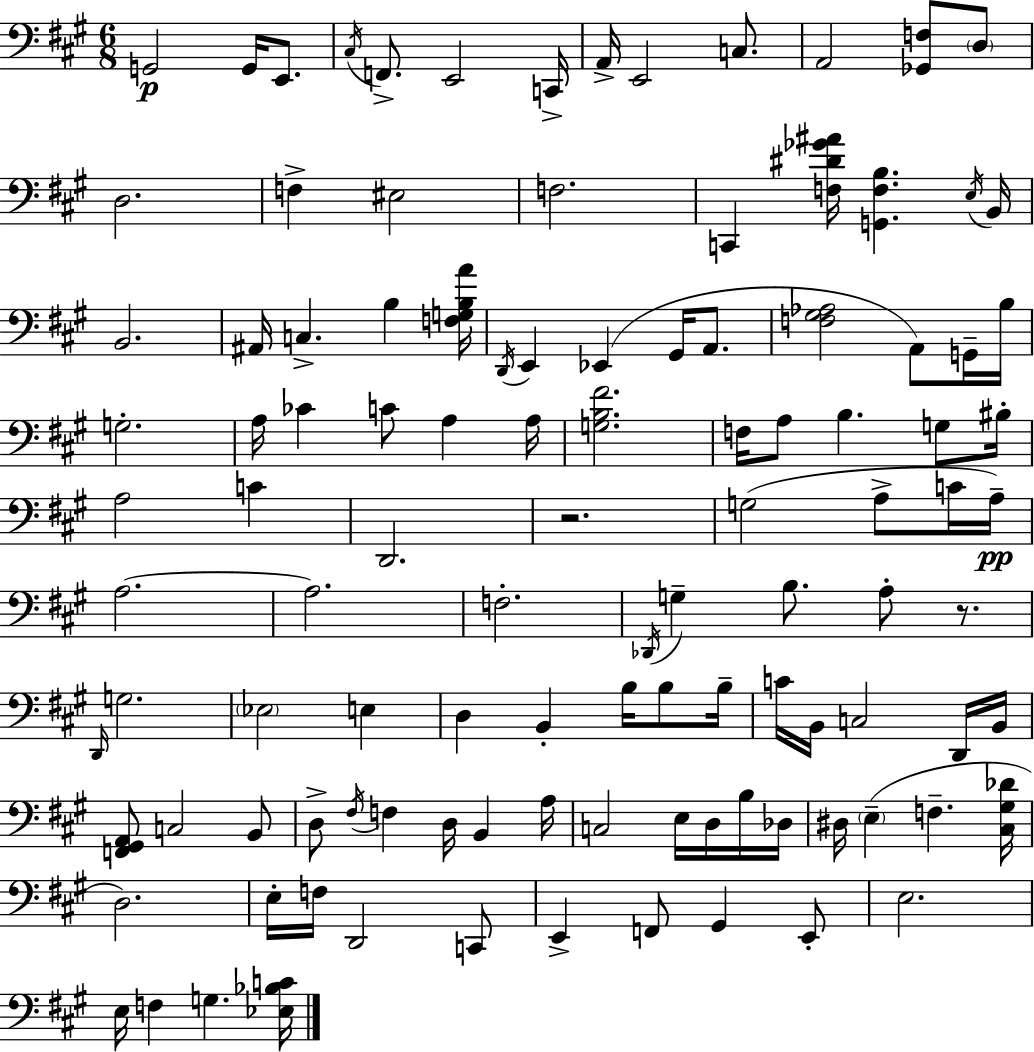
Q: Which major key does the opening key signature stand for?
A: A major